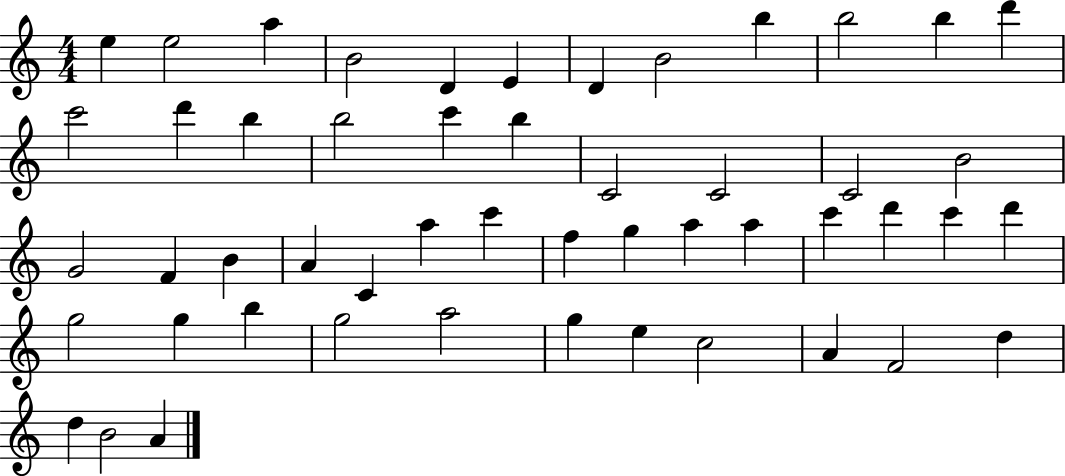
E5/q E5/h A5/q B4/h D4/q E4/q D4/q B4/h B5/q B5/h B5/q D6/q C6/h D6/q B5/q B5/h C6/q B5/q C4/h C4/h C4/h B4/h G4/h F4/q B4/q A4/q C4/q A5/q C6/q F5/q G5/q A5/q A5/q C6/q D6/q C6/q D6/q G5/h G5/q B5/q G5/h A5/h G5/q E5/q C5/h A4/q F4/h D5/q D5/q B4/h A4/q